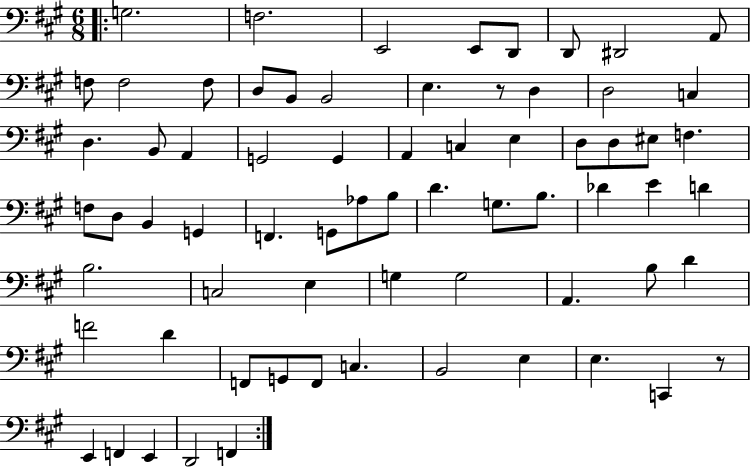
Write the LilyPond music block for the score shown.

{
  \clef bass
  \numericTimeSignature
  \time 6/8
  \key a \major
  \repeat volta 2 { \bar ".|:" g2. | f2. | e,2 e,8 d,8 | d,8 dis,2 a,8 | \break f8 f2 f8 | d8 b,8 b,2 | e4. r8 d4 | d2 c4 | \break d4. b,8 a,4 | g,2 g,4 | a,4 c4 e4 | d8 d8 eis8 f4. | \break f8 d8 b,4 g,4 | f,4. g,8 aes8 b8 | d'4. g8. b8. | des'4 e'4 d'4 | \break b2. | c2 e4 | g4 g2 | a,4. b8 d'4 | \break f'2 d'4 | f,8 g,8 f,8 c4. | b,2 e4 | e4. c,4 r8 | \break e,4 f,4 e,4 | d,2 f,4 | }
}